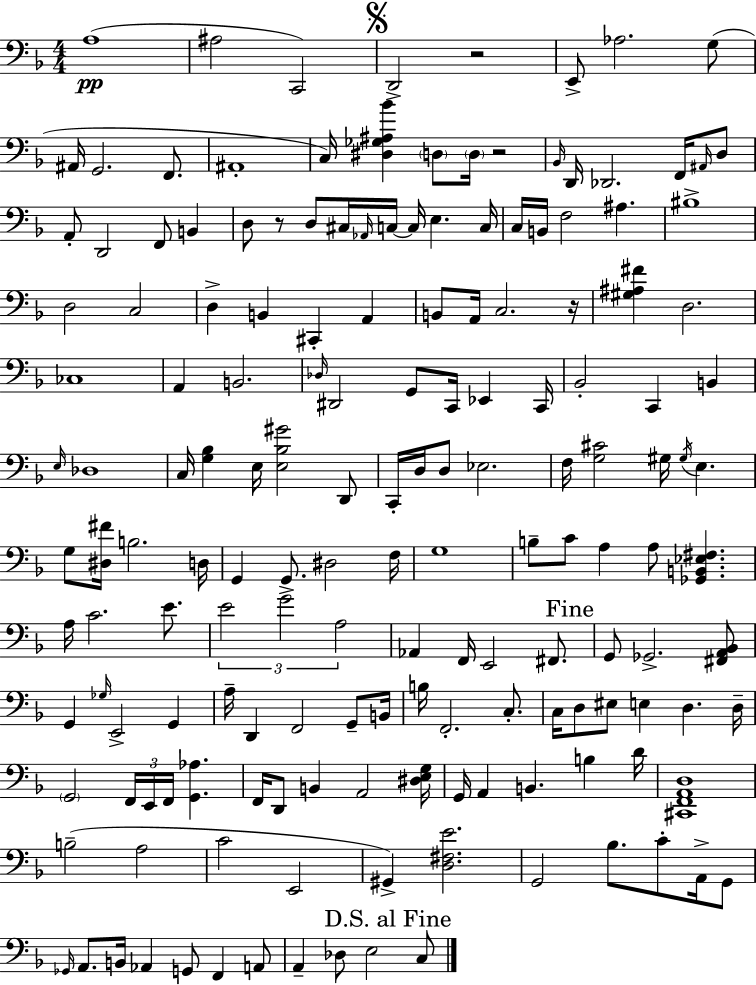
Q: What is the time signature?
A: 4/4